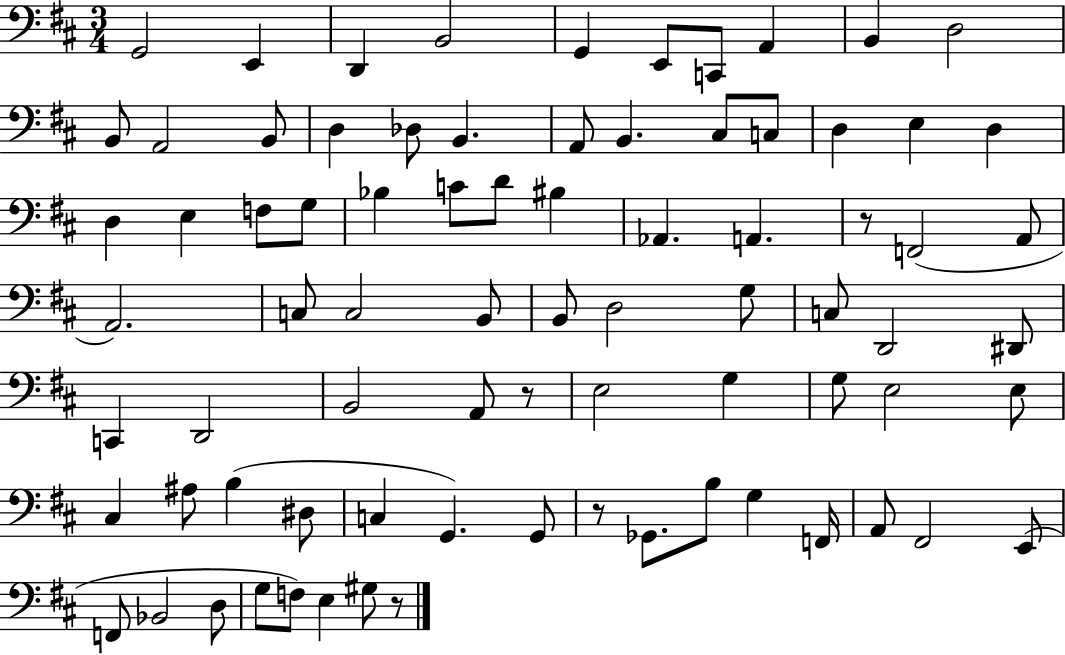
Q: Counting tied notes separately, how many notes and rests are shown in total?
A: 79